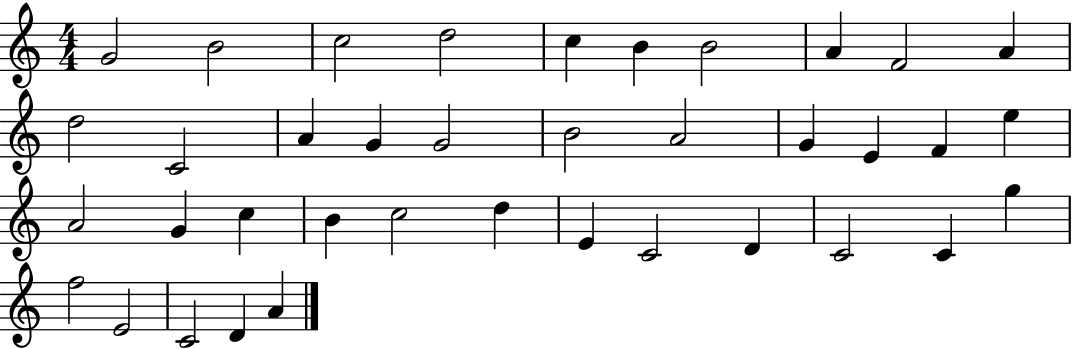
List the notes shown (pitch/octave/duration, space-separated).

G4/h B4/h C5/h D5/h C5/q B4/q B4/h A4/q F4/h A4/q D5/h C4/h A4/q G4/q G4/h B4/h A4/h G4/q E4/q F4/q E5/q A4/h G4/q C5/q B4/q C5/h D5/q E4/q C4/h D4/q C4/h C4/q G5/q F5/h E4/h C4/h D4/q A4/q